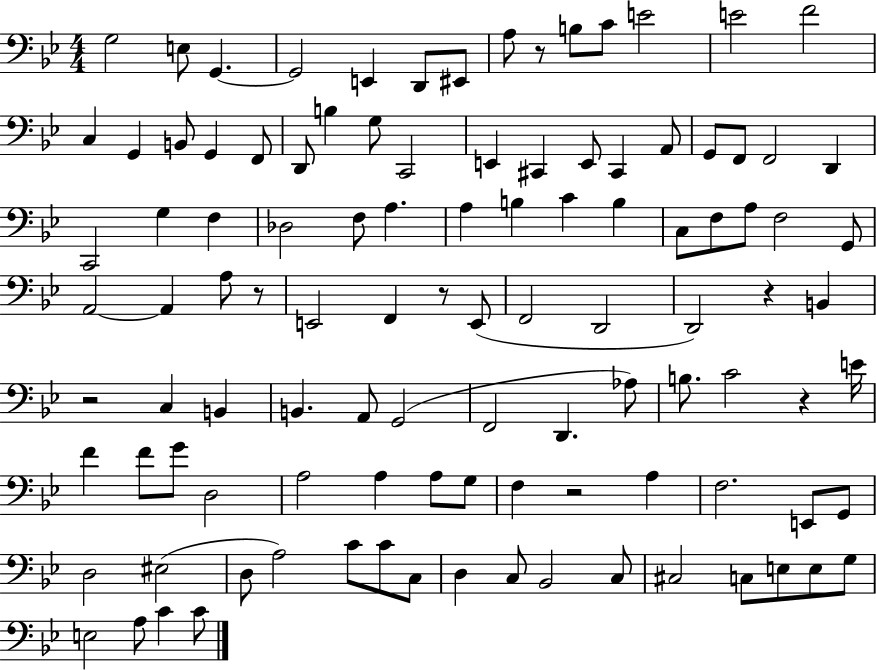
{
  \clef bass
  \numericTimeSignature
  \time 4/4
  \key bes \major
  g2 e8 g,4.~ | g,2 e,4 d,8 eis,8 | a8 r8 b8 c'8 e'2 | e'2 f'2 | \break c4 g,4 b,8 g,4 f,8 | d,8 b4 g8 c,2 | e,4 cis,4 e,8 cis,4 a,8 | g,8 f,8 f,2 d,4 | \break c,2 g4 f4 | des2 f8 a4. | a4 b4 c'4 b4 | c8 f8 a8 f2 g,8 | \break a,2~ a,4 a8 r8 | e,2 f,4 r8 e,8( | f,2 d,2 | d,2) r4 b,4 | \break r2 c4 b,4 | b,4. a,8 g,2( | f,2 d,4. aes8) | b8. c'2 r4 e'16 | \break f'4 f'8 g'8 d2 | a2 a4 a8 g8 | f4 r2 a4 | f2. e,8 g,8 | \break d2 eis2( | d8 a2) c'8 c'8 c8 | d4 c8 bes,2 c8 | cis2 c8 e8 e8 g8 | \break e2 a8 c'4 c'8 | \bar "|."
}